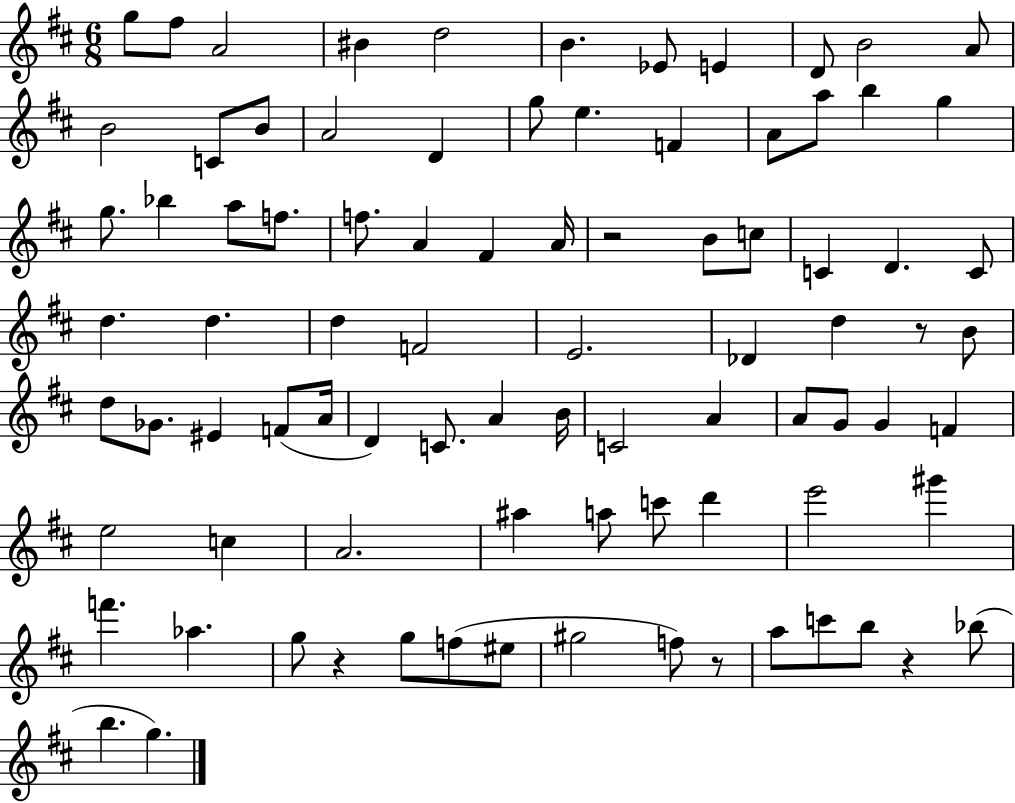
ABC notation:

X:1
T:
M:6/8
L:1/8
K:D
g f A4 | ^B2 d4 | B3 _E =E2 | D B4 A |
B4 =C B | A4 D2 | g e3 =F2 | A a b2 g2 |
g3/2 _b2 a =f3/2 | =f3/2 A2 ^F2 A/2 | z4 B =c | =C2 D3 =C |
d3 d3 | d2 =F4 | E6 | _D2 =d2 z B |
d _G3/2 ^E2 (=F A/2 | D2) =C3/2 A2 B/2 | =C4 A2 | A G G2 =F2 |
e4 =c2 | A6 | ^a2 =a =c' d'2 | e'4 ^g'2 |
=f'3 _a3 | g z2 g (=f ^e | ^g4 =f) z | a =c' b z2 (_b |
b3 g3) |]